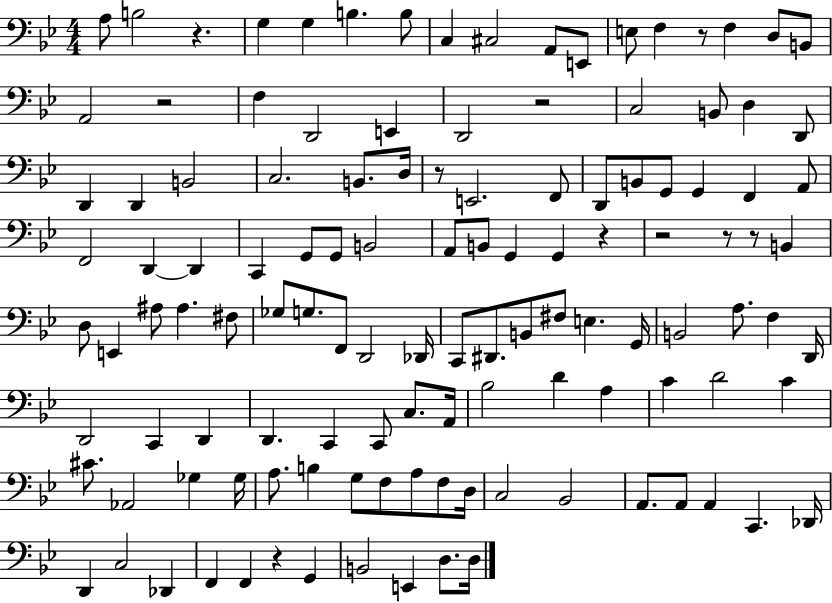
A3/e B3/h R/q. G3/q G3/q B3/q. B3/e C3/q C#3/h A2/e E2/e E3/e F3/q R/e F3/q D3/e B2/e A2/h R/h F3/q D2/h E2/q D2/h R/h C3/h B2/e D3/q D2/e D2/q D2/q B2/h C3/h. B2/e. D3/s R/e E2/h. F2/e D2/e B2/e G2/e G2/q F2/q A2/e F2/h D2/q D2/q C2/q G2/e G2/e B2/h A2/e B2/e G2/q G2/q R/q R/h R/e R/e B2/q D3/e E2/q A#3/e A#3/q. F#3/e Gb3/e G3/e. F2/e D2/h Db2/s C2/e D#2/e. B2/e F#3/e E3/q. G2/s B2/h A3/e. F3/q D2/s D2/h C2/q D2/q D2/q. C2/q C2/e C3/e. A2/s Bb3/h D4/q A3/q C4/q D4/h C4/q C#4/e. Ab2/h Gb3/q Gb3/s A3/e. B3/q G3/e F3/e A3/e F3/e D3/s C3/h Bb2/h A2/e. A2/e A2/q C2/q. Db2/s D2/q C3/h Db2/q F2/q F2/q R/q G2/q B2/h E2/q D3/e. D3/s